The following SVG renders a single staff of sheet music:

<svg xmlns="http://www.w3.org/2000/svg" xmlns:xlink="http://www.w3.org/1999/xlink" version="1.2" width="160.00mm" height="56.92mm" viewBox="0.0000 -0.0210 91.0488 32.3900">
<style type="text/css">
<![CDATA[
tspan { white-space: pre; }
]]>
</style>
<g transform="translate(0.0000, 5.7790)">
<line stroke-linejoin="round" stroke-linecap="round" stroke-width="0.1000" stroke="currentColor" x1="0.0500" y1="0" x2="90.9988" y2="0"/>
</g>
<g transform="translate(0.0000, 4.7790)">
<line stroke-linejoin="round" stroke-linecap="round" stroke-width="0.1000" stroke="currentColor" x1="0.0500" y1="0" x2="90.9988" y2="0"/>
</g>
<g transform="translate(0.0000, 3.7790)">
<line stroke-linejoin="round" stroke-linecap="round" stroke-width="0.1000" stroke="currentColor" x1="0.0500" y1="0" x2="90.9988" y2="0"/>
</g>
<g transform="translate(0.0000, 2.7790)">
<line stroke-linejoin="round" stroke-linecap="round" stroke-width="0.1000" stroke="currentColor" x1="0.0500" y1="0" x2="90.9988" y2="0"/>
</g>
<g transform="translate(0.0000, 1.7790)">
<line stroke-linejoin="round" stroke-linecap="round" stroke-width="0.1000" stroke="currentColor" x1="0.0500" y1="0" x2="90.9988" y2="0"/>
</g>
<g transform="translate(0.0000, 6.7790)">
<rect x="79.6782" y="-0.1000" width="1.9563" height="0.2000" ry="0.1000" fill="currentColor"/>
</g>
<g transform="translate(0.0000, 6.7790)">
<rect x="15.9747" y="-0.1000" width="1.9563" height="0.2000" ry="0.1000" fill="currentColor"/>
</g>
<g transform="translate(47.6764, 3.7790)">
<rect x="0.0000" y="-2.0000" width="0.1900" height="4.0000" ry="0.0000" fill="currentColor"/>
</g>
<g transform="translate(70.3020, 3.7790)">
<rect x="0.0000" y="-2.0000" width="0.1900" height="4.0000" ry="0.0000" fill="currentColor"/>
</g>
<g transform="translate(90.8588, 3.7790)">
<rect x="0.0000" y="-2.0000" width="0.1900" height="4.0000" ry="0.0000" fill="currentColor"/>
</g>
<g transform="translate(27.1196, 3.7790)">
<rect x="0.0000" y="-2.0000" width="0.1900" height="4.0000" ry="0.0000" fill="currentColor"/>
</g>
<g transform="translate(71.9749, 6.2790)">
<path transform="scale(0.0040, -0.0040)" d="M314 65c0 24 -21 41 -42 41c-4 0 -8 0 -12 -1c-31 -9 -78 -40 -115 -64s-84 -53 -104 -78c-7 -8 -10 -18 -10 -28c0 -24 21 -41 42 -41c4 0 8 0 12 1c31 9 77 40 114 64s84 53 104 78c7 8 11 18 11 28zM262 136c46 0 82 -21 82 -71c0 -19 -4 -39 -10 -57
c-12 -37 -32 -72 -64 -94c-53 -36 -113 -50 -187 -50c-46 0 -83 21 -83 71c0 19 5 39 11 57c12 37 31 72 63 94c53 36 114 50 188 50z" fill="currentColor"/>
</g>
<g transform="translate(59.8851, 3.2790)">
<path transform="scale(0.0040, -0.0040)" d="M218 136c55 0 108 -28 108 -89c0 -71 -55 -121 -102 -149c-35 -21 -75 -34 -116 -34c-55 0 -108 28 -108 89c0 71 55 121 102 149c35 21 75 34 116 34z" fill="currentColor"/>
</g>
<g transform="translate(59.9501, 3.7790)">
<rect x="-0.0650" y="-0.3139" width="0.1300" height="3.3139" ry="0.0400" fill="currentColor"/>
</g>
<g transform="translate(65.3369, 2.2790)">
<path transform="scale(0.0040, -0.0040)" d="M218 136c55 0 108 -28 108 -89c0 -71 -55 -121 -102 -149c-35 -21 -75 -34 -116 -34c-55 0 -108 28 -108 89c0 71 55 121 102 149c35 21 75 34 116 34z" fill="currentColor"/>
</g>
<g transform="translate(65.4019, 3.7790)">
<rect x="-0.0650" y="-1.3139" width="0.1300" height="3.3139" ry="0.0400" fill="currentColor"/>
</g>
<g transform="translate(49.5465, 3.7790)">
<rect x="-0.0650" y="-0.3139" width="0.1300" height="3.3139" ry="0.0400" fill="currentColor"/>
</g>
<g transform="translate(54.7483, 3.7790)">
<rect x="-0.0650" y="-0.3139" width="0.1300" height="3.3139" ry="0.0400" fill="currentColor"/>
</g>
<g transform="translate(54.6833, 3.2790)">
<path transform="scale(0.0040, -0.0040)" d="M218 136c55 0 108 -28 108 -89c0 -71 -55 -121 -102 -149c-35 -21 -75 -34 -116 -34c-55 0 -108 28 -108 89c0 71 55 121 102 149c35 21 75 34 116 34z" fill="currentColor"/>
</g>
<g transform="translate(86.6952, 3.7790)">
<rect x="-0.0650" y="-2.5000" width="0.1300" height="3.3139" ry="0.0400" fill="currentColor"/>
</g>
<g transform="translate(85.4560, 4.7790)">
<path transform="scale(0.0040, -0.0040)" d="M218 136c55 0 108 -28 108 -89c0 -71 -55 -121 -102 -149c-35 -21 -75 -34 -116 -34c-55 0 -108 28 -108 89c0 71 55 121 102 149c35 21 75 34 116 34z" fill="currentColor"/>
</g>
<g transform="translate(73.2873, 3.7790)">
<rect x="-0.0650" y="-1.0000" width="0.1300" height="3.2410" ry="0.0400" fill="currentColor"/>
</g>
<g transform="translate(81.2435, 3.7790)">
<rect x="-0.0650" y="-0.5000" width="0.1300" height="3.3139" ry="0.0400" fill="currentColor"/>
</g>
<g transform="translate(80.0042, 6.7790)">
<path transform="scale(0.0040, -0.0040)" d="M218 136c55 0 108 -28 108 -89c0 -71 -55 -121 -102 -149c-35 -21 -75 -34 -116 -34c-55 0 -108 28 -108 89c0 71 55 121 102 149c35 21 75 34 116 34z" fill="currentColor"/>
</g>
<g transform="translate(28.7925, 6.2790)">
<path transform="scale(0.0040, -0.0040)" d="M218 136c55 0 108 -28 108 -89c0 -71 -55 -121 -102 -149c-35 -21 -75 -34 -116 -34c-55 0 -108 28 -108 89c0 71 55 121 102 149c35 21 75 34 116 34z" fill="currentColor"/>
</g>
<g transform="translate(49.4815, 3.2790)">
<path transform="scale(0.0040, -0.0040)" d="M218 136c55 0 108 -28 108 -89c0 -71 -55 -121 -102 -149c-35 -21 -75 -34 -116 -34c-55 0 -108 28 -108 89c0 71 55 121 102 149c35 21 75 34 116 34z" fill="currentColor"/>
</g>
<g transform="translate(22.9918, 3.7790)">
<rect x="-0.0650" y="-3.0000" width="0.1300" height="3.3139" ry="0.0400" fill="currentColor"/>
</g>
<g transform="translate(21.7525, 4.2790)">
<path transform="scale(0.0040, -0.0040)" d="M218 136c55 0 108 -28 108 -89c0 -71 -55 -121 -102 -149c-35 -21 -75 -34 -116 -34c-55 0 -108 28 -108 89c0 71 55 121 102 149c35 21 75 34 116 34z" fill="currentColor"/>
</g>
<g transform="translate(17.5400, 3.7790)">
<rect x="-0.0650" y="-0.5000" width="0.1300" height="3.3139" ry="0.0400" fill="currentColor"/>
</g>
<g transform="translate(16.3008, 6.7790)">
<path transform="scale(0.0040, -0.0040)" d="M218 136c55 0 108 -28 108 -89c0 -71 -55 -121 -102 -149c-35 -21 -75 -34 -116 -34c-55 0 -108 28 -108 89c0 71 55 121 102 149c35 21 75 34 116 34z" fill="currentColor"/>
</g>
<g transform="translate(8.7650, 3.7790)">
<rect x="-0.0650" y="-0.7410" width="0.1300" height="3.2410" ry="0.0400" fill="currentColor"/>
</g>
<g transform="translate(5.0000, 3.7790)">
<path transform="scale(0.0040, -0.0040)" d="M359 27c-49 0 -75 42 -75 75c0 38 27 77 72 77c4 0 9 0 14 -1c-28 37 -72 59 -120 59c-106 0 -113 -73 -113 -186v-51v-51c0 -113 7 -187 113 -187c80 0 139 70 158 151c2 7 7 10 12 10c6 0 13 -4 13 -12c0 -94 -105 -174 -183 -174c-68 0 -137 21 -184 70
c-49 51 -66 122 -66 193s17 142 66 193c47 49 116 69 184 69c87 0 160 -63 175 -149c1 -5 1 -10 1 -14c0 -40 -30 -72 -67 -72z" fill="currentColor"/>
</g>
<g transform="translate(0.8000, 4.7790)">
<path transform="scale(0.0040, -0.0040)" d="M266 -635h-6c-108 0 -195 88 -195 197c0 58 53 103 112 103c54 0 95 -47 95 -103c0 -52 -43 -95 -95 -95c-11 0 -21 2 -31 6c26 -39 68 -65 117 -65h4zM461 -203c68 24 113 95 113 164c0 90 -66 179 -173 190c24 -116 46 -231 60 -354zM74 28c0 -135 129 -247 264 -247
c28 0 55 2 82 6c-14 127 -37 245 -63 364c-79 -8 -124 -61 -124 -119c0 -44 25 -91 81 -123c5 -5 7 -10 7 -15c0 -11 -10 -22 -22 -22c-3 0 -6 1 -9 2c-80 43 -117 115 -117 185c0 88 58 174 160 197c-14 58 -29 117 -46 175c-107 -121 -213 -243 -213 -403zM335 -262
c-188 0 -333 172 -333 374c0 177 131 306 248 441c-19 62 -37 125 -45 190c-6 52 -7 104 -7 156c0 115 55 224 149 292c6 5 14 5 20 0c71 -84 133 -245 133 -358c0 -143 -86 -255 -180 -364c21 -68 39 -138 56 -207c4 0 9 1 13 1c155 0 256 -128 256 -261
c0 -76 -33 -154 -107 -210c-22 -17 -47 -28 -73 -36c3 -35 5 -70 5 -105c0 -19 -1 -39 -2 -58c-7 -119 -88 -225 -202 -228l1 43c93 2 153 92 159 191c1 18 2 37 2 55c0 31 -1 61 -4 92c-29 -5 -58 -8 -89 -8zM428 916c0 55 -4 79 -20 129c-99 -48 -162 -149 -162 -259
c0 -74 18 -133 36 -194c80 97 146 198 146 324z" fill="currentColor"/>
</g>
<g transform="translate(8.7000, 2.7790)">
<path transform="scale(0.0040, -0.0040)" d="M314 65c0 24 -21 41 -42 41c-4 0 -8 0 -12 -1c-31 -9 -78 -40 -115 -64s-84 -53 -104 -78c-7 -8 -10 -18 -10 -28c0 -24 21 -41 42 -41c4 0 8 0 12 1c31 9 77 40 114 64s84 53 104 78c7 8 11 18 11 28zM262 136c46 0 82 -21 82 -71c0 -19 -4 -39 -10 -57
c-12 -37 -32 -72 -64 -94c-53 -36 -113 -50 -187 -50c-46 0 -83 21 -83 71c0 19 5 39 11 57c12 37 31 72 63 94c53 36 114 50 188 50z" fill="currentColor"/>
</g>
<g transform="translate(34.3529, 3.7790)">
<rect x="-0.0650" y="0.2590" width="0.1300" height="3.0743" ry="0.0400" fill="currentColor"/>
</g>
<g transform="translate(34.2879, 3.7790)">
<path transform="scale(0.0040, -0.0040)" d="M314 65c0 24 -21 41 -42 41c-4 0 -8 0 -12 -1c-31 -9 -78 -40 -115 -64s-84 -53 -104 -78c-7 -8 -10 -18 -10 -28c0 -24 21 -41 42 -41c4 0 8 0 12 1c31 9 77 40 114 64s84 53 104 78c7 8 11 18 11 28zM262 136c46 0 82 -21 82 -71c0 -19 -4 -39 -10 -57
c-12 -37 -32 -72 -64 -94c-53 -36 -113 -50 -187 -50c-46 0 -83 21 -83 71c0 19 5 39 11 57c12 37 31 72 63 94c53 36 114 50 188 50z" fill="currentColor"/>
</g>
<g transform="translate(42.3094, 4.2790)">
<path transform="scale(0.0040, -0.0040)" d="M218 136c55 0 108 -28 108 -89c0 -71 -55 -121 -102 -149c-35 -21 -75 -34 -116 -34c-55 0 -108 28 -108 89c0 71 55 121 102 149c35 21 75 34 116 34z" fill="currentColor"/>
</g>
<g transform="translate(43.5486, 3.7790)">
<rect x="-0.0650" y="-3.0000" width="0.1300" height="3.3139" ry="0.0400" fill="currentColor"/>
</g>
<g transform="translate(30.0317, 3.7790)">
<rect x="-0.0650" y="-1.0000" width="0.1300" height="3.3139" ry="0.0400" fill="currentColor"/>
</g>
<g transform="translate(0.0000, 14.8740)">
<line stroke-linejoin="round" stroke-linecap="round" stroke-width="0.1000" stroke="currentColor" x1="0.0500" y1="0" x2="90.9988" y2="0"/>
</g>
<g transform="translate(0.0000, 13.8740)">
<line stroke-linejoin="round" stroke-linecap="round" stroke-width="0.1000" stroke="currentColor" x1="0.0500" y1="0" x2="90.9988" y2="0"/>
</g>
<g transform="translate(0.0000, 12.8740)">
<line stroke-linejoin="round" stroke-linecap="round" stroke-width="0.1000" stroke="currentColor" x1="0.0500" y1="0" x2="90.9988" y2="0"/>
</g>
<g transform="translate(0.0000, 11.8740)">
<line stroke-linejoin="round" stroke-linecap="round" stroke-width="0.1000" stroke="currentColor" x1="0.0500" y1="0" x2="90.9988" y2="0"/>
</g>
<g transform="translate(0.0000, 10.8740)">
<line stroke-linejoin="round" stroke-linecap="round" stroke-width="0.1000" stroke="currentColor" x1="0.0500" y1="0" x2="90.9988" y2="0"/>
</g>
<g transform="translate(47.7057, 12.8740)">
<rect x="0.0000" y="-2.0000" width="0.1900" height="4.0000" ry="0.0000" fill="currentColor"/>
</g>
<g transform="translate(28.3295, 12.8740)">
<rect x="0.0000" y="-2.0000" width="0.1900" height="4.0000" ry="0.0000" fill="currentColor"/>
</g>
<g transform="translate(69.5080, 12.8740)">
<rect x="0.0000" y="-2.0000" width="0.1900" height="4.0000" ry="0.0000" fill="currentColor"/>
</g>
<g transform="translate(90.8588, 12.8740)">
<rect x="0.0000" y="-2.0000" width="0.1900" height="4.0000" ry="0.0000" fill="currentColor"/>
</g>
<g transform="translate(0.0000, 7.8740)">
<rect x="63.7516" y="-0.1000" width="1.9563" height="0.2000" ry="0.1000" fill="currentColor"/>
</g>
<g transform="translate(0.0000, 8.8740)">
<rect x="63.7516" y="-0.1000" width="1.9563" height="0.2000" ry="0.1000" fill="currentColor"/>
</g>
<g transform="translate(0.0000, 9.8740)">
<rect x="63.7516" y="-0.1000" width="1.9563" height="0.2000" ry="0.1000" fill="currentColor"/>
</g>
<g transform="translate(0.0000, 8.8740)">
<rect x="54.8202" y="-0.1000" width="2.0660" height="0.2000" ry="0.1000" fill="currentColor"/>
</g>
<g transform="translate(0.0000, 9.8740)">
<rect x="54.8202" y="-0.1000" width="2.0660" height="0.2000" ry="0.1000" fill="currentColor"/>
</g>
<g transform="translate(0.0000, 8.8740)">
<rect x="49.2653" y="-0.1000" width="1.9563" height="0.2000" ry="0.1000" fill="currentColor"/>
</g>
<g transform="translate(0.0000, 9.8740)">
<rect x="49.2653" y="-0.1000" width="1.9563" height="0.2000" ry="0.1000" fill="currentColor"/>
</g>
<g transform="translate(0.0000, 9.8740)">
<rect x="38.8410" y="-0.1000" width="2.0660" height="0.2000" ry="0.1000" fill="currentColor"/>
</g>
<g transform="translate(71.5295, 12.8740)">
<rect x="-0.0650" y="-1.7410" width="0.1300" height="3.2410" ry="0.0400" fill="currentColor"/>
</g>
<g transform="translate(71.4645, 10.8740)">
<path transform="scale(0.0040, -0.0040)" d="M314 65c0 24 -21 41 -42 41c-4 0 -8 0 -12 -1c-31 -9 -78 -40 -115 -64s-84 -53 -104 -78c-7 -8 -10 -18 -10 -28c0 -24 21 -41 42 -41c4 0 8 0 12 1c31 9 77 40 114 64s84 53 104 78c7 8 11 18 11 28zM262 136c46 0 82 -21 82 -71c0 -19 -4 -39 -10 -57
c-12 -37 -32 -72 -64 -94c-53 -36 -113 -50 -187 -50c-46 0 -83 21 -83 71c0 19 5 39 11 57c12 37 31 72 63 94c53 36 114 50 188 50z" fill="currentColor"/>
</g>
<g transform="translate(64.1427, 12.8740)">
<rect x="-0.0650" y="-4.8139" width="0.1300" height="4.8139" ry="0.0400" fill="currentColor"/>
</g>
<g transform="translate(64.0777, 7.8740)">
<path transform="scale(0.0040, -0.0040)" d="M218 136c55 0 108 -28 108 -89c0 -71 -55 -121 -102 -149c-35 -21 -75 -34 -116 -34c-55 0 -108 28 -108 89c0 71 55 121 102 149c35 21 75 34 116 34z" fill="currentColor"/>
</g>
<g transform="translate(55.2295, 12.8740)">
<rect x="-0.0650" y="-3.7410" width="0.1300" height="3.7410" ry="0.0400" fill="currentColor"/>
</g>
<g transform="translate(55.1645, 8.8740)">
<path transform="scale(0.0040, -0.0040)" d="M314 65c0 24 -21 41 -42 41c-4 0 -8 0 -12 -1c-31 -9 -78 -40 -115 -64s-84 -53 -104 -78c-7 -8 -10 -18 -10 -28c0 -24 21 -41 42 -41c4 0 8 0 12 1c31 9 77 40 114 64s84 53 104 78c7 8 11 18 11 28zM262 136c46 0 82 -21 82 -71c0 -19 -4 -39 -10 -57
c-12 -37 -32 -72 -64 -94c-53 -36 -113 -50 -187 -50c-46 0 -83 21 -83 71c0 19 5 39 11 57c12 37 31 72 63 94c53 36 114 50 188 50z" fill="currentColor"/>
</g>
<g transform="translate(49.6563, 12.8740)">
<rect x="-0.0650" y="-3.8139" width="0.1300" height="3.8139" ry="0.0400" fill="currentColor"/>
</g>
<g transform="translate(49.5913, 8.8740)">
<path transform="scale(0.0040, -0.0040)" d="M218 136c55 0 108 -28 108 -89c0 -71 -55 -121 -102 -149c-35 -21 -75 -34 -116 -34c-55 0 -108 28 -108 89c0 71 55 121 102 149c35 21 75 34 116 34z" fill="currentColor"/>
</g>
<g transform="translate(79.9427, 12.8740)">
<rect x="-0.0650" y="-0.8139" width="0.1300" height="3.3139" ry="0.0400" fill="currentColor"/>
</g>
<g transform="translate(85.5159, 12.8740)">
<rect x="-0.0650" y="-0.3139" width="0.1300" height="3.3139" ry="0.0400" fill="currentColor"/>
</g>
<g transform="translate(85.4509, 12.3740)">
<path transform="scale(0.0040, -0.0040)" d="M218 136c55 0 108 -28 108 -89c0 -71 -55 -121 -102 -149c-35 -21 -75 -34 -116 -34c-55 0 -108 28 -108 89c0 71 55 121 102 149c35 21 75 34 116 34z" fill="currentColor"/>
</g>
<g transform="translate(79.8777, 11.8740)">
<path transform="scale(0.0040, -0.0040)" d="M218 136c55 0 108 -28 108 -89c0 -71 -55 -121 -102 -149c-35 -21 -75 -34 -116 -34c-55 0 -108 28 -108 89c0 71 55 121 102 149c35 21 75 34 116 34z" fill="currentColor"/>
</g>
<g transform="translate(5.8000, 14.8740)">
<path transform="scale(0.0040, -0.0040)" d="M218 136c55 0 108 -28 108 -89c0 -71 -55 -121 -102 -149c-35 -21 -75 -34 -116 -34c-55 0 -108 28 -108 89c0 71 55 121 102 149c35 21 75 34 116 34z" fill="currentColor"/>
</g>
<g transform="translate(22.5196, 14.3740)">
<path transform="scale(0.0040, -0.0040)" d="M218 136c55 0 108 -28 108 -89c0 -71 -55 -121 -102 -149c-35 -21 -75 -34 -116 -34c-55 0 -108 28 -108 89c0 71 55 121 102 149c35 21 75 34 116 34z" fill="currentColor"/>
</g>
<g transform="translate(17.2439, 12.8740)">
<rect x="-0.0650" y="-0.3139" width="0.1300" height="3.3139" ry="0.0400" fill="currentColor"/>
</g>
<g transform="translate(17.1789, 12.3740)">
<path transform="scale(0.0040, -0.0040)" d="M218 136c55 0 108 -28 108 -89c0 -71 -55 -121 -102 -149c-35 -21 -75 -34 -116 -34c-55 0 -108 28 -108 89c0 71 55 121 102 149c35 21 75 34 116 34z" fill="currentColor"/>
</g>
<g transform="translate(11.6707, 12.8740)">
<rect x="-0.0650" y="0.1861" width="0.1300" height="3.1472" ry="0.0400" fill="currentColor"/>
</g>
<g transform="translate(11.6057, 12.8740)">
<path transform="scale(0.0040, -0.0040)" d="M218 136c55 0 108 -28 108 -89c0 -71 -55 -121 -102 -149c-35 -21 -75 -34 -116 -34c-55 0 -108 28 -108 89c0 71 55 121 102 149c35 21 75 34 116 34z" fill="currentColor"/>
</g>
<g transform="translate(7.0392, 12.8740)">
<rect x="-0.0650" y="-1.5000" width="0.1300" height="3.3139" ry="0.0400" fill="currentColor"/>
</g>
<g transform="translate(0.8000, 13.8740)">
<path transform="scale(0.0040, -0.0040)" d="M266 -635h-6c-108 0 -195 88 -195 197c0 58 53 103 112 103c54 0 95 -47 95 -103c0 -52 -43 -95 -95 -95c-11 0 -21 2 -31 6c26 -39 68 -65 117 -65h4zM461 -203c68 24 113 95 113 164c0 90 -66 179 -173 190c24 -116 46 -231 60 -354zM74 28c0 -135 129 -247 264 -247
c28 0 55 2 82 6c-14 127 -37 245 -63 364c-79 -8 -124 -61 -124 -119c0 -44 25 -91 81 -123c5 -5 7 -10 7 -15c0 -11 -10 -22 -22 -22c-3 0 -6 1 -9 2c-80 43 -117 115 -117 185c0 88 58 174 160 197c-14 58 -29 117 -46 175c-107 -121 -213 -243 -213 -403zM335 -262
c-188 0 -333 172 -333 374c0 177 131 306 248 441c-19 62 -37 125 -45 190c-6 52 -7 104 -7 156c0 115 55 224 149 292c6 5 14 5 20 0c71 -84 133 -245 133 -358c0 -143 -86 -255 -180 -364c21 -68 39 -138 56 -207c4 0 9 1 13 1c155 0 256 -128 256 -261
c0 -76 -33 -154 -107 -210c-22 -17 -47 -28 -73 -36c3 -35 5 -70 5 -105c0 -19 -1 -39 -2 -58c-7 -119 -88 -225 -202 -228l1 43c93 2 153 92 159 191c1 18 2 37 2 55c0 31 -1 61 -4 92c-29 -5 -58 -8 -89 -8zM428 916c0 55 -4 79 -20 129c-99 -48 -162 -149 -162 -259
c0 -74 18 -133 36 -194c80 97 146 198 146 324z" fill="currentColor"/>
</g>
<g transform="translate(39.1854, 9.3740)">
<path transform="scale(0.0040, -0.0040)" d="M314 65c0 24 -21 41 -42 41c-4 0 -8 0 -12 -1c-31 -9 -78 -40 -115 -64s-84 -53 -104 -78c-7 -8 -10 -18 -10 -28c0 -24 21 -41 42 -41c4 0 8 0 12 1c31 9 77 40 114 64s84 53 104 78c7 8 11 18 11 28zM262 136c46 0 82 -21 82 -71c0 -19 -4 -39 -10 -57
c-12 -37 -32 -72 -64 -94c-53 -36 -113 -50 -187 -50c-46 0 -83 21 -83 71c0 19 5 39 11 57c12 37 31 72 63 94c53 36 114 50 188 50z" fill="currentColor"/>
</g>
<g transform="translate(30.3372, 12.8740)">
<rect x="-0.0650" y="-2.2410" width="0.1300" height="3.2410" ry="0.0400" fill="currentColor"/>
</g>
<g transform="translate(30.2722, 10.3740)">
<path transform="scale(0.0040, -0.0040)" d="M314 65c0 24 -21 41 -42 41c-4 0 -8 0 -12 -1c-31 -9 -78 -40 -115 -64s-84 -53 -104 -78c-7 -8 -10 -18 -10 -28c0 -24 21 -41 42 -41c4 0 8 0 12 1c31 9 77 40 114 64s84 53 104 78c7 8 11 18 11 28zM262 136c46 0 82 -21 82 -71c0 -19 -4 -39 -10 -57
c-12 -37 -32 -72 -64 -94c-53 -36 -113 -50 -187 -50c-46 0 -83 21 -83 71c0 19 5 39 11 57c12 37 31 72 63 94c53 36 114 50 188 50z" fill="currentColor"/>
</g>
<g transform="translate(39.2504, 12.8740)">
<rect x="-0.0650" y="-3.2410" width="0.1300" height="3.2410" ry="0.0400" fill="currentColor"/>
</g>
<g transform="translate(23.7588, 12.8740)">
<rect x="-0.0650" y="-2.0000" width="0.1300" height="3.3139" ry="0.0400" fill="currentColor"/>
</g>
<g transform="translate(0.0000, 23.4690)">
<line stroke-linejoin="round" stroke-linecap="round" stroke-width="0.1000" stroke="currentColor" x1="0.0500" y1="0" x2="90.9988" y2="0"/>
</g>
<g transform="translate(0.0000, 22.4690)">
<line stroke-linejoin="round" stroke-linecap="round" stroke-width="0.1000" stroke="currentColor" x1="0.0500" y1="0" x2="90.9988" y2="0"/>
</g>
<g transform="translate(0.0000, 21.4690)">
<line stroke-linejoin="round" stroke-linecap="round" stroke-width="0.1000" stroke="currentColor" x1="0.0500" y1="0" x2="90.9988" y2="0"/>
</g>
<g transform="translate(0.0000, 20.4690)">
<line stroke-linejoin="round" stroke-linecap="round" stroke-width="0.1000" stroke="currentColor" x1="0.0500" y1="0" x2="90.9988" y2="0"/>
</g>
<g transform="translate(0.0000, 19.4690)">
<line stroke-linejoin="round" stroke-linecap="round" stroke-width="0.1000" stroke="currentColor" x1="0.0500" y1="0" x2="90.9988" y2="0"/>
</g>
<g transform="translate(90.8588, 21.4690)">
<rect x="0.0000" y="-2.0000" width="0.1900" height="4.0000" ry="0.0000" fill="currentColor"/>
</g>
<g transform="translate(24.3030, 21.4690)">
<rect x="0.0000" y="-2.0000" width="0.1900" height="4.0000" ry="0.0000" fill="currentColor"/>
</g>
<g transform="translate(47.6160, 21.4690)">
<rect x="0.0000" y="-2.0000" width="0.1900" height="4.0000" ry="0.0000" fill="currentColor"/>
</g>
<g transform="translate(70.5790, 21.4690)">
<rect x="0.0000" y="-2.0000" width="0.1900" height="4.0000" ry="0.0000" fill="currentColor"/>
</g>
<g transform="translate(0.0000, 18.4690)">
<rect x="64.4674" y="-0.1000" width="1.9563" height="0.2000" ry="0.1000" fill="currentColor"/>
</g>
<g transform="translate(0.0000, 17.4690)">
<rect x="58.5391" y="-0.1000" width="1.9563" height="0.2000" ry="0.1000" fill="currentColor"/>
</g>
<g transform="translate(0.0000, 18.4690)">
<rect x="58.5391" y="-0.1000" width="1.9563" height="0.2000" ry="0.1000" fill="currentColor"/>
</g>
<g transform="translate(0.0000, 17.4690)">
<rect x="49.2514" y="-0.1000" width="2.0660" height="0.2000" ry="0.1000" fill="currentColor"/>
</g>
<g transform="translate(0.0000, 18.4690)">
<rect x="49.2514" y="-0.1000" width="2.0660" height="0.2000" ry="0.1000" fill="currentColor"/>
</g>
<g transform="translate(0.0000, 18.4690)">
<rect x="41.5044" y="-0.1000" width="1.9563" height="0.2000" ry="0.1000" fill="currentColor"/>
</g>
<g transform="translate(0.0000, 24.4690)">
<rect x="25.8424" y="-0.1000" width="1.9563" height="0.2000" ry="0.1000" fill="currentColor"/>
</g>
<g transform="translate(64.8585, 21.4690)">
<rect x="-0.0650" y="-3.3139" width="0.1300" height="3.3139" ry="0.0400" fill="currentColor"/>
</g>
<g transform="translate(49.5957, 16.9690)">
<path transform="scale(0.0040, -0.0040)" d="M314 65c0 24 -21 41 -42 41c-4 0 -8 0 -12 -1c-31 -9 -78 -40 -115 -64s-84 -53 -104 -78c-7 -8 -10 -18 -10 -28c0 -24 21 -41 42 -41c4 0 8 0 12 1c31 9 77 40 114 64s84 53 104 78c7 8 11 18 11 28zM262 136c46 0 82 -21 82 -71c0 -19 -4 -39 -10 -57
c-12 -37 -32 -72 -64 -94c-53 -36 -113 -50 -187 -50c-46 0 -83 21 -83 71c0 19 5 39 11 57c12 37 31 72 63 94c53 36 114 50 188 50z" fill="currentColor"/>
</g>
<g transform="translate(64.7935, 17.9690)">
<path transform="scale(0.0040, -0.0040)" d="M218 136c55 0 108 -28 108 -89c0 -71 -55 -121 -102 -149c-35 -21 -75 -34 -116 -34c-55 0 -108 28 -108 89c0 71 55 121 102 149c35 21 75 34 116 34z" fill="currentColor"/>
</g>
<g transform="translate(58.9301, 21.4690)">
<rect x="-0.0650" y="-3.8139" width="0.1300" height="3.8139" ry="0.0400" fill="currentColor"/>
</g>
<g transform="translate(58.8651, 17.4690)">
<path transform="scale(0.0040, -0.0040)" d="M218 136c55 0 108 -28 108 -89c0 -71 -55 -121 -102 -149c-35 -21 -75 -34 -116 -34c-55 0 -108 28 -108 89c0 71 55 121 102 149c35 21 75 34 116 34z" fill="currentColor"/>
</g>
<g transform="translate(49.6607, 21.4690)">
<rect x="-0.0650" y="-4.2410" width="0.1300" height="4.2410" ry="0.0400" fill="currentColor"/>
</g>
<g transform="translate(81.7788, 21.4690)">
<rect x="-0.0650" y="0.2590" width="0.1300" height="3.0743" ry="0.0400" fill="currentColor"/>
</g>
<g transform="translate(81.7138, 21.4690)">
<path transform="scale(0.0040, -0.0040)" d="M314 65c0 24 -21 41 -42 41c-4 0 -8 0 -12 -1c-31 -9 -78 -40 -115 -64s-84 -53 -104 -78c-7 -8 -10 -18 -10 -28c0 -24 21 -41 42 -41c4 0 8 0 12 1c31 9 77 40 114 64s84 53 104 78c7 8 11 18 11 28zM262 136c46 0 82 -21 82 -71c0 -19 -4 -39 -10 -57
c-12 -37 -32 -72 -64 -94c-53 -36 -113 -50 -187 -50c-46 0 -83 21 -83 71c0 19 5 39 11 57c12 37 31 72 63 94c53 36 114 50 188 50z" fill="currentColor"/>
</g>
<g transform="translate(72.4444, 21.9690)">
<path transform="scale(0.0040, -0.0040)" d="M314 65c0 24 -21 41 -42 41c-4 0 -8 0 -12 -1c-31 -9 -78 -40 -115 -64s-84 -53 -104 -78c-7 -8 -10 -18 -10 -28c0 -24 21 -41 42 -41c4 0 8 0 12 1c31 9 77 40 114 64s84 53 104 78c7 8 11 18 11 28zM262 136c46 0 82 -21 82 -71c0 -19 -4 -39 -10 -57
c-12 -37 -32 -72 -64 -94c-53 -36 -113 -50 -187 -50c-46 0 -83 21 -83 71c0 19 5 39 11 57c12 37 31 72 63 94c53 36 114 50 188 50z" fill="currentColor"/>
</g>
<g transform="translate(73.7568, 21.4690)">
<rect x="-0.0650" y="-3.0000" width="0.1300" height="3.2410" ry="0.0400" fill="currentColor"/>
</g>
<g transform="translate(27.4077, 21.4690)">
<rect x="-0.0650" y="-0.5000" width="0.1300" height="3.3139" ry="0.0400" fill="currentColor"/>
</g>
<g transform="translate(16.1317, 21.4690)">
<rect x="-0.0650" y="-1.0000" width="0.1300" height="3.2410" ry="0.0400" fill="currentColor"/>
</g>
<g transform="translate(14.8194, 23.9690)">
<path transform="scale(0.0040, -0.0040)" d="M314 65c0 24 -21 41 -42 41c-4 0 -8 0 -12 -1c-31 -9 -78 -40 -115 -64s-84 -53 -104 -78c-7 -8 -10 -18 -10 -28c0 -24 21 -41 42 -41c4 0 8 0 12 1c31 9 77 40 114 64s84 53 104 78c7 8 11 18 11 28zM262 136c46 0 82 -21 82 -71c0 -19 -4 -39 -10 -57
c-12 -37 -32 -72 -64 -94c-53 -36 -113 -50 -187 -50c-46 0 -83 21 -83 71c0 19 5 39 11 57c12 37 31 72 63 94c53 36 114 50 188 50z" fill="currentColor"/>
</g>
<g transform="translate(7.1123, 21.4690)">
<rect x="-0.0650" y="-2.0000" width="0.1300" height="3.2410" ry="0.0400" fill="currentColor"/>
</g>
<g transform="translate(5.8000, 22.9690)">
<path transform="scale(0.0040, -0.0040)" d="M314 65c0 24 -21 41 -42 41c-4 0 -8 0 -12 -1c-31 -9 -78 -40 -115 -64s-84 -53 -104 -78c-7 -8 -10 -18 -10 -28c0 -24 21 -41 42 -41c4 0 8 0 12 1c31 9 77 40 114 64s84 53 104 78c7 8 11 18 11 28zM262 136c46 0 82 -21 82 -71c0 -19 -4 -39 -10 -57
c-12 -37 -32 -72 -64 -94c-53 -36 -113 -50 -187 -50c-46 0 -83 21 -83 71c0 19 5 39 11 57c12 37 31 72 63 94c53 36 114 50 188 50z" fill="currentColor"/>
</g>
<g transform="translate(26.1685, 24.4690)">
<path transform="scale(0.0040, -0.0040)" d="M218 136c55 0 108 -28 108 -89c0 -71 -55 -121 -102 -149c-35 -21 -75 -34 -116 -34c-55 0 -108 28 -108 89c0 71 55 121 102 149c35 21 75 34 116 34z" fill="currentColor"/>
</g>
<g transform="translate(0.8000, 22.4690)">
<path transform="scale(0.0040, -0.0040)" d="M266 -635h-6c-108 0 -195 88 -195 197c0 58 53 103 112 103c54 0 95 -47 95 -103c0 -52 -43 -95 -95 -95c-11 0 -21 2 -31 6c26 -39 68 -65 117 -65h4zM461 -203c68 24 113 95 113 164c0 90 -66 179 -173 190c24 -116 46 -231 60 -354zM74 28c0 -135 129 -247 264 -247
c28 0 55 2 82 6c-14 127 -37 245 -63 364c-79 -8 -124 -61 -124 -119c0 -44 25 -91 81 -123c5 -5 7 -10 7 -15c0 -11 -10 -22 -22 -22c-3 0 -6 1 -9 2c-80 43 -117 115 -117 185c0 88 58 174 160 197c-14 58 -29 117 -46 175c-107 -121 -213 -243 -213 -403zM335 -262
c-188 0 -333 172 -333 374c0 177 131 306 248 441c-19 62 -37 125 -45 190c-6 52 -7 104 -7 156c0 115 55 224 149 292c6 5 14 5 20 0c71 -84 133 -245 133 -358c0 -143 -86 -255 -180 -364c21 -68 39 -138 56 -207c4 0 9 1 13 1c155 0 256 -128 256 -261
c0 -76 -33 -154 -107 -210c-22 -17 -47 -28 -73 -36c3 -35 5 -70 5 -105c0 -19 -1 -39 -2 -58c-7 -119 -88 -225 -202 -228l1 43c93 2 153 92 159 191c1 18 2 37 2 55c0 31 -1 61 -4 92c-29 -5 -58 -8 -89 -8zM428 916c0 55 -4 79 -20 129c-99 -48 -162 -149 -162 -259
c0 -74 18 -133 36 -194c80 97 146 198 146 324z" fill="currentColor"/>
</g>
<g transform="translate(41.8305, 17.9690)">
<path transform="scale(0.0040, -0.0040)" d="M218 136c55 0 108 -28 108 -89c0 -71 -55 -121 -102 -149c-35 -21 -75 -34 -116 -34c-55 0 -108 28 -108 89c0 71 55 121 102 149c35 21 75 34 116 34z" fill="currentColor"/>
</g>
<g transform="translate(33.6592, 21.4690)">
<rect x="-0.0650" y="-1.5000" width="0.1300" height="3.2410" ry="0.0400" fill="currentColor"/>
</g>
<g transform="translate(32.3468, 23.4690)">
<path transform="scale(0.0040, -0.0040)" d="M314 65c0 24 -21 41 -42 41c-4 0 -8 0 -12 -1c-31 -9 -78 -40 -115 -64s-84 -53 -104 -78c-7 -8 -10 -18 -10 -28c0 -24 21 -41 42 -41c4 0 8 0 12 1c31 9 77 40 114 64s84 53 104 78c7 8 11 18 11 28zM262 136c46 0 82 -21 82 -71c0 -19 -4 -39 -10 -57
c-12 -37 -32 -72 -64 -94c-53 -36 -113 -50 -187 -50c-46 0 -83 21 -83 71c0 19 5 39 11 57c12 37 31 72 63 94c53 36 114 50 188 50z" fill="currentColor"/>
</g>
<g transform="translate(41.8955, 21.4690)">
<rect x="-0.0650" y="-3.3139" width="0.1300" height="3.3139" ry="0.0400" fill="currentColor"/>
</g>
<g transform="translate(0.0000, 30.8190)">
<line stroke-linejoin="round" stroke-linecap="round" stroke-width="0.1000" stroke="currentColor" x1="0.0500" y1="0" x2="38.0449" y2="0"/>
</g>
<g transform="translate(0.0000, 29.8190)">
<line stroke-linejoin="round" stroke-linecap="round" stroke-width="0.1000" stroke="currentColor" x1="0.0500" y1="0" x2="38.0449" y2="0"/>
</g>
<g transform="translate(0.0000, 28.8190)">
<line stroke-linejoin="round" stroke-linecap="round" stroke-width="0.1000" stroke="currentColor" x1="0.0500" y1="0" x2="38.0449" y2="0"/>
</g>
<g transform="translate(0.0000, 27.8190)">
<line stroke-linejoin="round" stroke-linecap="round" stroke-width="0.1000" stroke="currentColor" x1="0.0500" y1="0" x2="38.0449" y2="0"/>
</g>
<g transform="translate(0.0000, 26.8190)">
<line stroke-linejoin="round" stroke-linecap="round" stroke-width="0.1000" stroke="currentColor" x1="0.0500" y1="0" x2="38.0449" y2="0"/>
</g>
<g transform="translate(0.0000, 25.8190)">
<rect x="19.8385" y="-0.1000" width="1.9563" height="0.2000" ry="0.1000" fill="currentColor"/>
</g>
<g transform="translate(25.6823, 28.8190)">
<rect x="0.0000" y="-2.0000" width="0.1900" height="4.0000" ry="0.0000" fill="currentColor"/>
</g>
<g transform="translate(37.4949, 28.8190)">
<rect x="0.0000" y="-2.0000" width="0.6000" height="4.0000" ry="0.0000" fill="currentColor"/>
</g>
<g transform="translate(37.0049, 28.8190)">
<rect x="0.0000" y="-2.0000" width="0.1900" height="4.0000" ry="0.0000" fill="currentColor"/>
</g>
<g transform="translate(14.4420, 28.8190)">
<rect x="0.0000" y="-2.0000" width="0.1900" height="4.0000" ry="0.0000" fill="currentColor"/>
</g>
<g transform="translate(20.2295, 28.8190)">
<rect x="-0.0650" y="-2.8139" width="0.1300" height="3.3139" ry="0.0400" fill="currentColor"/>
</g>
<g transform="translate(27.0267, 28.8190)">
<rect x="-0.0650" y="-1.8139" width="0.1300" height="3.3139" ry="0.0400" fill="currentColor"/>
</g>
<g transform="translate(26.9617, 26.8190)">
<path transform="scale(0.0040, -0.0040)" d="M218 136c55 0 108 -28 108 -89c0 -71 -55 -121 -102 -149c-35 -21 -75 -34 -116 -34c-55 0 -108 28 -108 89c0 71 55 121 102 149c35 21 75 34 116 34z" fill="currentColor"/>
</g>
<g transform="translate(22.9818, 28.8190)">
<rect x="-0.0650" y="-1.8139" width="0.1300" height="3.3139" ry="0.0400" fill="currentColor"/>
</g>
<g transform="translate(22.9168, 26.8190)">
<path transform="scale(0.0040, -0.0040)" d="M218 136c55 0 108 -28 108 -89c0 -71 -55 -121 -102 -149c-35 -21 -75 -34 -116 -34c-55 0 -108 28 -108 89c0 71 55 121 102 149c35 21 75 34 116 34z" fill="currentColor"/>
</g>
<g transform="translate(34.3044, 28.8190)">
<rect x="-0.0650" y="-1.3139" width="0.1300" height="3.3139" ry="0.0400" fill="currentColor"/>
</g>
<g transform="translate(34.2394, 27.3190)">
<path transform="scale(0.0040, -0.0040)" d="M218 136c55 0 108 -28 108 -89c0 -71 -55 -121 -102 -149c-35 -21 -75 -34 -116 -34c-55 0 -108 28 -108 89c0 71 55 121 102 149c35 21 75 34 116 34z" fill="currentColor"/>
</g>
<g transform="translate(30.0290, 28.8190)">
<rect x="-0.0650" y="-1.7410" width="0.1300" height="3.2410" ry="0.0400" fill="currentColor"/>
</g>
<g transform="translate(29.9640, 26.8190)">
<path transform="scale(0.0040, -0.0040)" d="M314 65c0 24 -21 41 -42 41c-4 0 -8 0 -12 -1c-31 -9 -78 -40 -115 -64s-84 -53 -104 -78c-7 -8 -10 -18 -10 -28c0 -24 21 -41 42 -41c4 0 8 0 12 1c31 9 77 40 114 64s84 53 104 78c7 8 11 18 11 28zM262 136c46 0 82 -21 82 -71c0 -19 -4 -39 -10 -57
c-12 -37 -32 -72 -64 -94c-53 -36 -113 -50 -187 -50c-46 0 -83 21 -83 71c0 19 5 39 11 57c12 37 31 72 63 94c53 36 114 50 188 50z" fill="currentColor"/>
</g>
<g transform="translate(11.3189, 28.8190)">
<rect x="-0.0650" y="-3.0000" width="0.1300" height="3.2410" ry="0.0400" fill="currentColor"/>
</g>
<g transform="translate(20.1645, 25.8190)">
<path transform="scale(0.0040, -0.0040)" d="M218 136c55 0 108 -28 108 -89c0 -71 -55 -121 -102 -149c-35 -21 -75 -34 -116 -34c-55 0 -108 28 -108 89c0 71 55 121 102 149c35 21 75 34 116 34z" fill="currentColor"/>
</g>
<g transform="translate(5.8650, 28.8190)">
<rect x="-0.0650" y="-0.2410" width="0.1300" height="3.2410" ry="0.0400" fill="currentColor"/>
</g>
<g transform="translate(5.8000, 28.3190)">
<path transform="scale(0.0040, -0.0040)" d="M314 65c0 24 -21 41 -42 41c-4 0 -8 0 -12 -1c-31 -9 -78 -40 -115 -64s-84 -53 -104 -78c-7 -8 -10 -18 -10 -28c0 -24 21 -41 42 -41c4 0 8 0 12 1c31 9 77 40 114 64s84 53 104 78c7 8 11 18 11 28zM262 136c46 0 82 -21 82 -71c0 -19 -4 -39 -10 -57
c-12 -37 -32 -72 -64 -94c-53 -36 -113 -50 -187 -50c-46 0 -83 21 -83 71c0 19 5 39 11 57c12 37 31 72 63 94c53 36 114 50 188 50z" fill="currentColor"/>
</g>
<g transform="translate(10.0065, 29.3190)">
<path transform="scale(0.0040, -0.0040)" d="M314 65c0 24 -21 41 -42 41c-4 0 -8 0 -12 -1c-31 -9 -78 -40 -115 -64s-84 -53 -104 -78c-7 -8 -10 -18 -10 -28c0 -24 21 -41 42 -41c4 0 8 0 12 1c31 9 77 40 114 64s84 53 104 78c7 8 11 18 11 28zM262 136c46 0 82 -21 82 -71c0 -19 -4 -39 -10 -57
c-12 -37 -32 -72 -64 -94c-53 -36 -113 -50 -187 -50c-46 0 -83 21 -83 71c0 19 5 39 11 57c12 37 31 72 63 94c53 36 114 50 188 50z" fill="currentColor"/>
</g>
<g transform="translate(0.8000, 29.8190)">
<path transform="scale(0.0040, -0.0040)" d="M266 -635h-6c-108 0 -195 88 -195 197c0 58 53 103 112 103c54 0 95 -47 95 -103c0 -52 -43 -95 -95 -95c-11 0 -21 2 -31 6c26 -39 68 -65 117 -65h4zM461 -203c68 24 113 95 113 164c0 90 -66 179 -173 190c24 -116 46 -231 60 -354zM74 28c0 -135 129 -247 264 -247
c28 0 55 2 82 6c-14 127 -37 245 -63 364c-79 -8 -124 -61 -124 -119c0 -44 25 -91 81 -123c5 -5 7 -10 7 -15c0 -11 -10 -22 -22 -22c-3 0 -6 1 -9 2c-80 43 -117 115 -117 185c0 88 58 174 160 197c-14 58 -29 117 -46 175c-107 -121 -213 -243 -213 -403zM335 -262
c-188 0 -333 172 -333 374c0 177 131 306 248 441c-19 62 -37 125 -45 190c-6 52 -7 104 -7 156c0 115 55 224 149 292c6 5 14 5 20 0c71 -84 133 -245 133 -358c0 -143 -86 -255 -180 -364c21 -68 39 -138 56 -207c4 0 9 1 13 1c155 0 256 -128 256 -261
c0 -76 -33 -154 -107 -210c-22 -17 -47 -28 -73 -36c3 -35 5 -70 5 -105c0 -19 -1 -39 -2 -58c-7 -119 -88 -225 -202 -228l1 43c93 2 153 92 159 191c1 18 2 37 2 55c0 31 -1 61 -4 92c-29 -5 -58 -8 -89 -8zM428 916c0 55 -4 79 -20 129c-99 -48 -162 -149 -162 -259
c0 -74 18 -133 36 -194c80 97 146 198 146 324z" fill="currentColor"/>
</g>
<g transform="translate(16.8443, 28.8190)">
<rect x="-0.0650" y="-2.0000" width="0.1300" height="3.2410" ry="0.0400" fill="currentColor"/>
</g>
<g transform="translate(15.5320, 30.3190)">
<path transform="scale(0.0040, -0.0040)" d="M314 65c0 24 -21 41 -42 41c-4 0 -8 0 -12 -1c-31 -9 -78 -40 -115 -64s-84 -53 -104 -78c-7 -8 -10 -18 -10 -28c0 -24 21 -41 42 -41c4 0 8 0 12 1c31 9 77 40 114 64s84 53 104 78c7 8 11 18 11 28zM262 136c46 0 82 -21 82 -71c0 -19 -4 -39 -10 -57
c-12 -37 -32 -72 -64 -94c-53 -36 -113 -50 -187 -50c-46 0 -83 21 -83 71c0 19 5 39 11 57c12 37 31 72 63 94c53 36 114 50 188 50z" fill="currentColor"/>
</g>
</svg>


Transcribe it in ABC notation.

X:1
T:
M:C
L:1/8
K:C
d4 C2 A2 | D2 B4 A2 | c2 c2 c2 e2 | D4 C2 G2 |
E2 B2 c2 F2 | g4 b4 | c'2 c'4 e'2 | f4 d2 c2 |
F4 D4 | C2 E4 b2 | d'4 c'2 b2 | A4 B4 |
c4 A4 | F4 a2 f2 | f2 f4 e2 |]